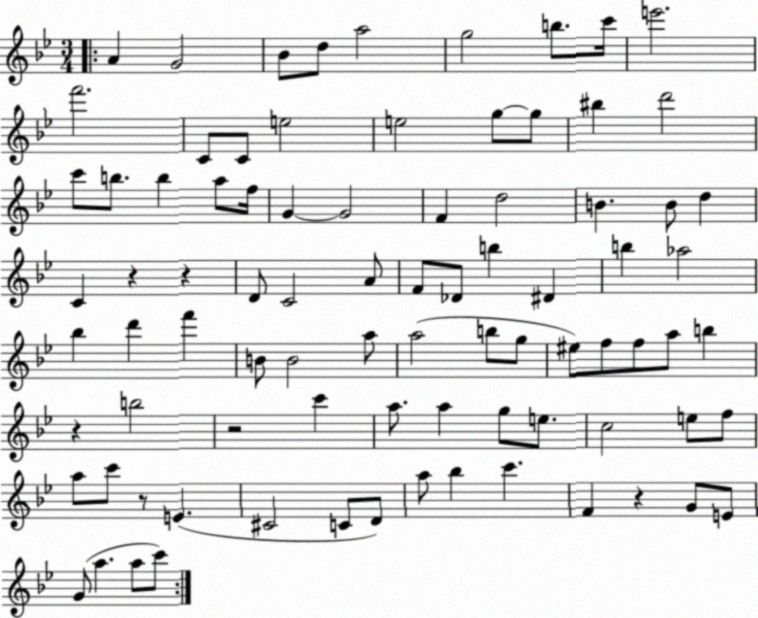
X:1
T:
M:3/4
L:1/8
K:Bb
|: A2 G4 | B d a4 | g4 =b3/2 c'/2 | =e'6 |
f'6 | C C =e4 | =e4 g- g | ^b2 d'4 |
c' =b3/2 =b2 a f/2 | G2- G4 | F2 d4 | =B3 =B d2 |
C2 z2 z2 | D C4 A | F _D =b2 ^D2 | =b2 _a4 |
b2 d'2 f'2 | =B =B4 a | (a4 =b g | ^e) f f a =b2 |
z2 =b4 | z4 c'2 | a3/2 a2 g =e3/2 | c4 =e f |
a c' z (=E3 | ^C4 =C D) | a b2 c'3 | F2 z2 G =E |
(G a3 a c') :|